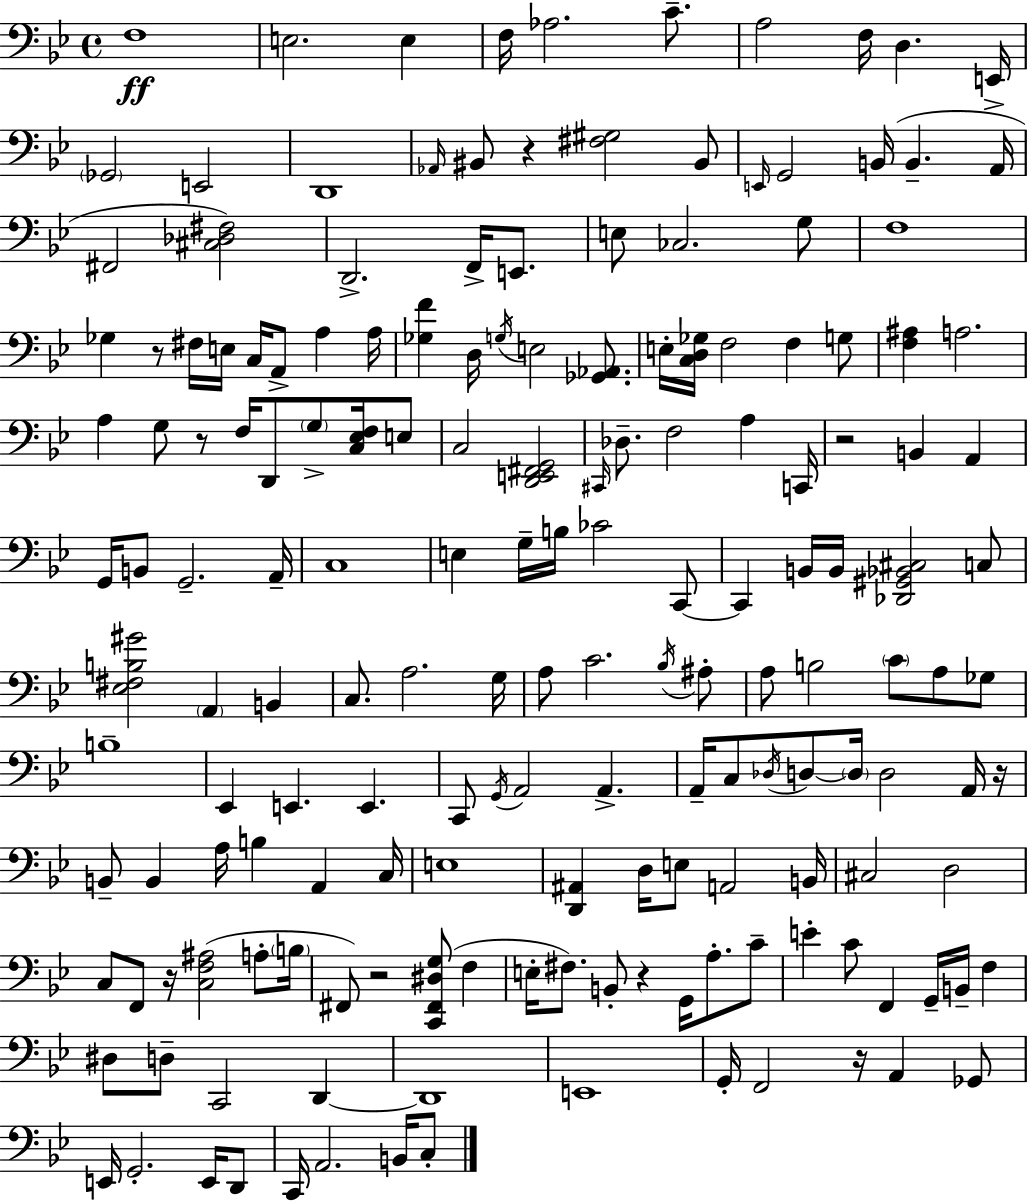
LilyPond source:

{
  \clef bass
  \time 4/4
  \defaultTimeSignature
  \key bes \major
  f1\ff | e2. e4 | f16 aes2. c'8.-- | a2 f16 d4. e,16-> | \break \parenthesize ges,2 e,2 | d,1 | \grace { aes,16 } bis,8 r4 <fis gis>2 bis,8 | \grace { e,16 } g,2 b,16( b,4.-- a,16 | \break fis,2 <cis des fis>2) | d,2.-> f,16-> e,8. | e8 ces2. g8 | f1 | \break ges4 r8 fis16 e16 c16 a,8-> a4 a16 | <ges f'>4 d16 \acciaccatura { g16 } e2 <ges, aes,>8. | e16-. <c d ges>16 f2 f4 g8 | <f ais>4 a2. | \break a4 g8 r8 f16 d,8 \parenthesize g8-> <c ees f>16 e8 | c2 <d, e, fis, g,>2 | \grace { cis,16 } des8.-- f2 a4 c,16 | r2 b,4 a,4 | \break g,16 b,8 g,2.-- a,16-- | c1 | e4 g16-- b16 ces'2 c,8~ | c,4 b,16 b,16 <des, gis, bes, cis>2 c8 | \break <ees fis b gis'>2 \parenthesize a,4 b,4 | c8. a2. g16 | a8 c'2. \acciaccatura { bes16 } ais8-. | a8 b2 \parenthesize c'8 a8 ges8 | \break b1-- | ees,4 e,4. e,4. | c,8 \acciaccatura { g,16 } a,2 a,4.-> | a,16-- c8 \acciaccatura { des16 } d8~ \parenthesize d16 d2 a,16 r16 | \break b,8-- b,4 a16 b4 a,4 c16 | e1 | <d, ais,>4 d16 e8 a,2 b,16 | cis2 d2 | \break c8 f,8 r16 <c f ais>2( a8-. \parenthesize b16 | fis,8) r2 <c, fis, dis g>8( f4 | e16-. fis8.) b,8-. r4 g,16 a8.-. c'8-- | e'4-. c'8 f,4 g,16-- b,16-- f4 | \break dis8 d8-- c,2 d,4~ | d,1 | e,1 | g,16-. f,2 r16 a,4 ges,8 | \break e,16 g,2.-. e,16 d,8 | c,16 a,2. b,16 c8-. | \bar "|."
}